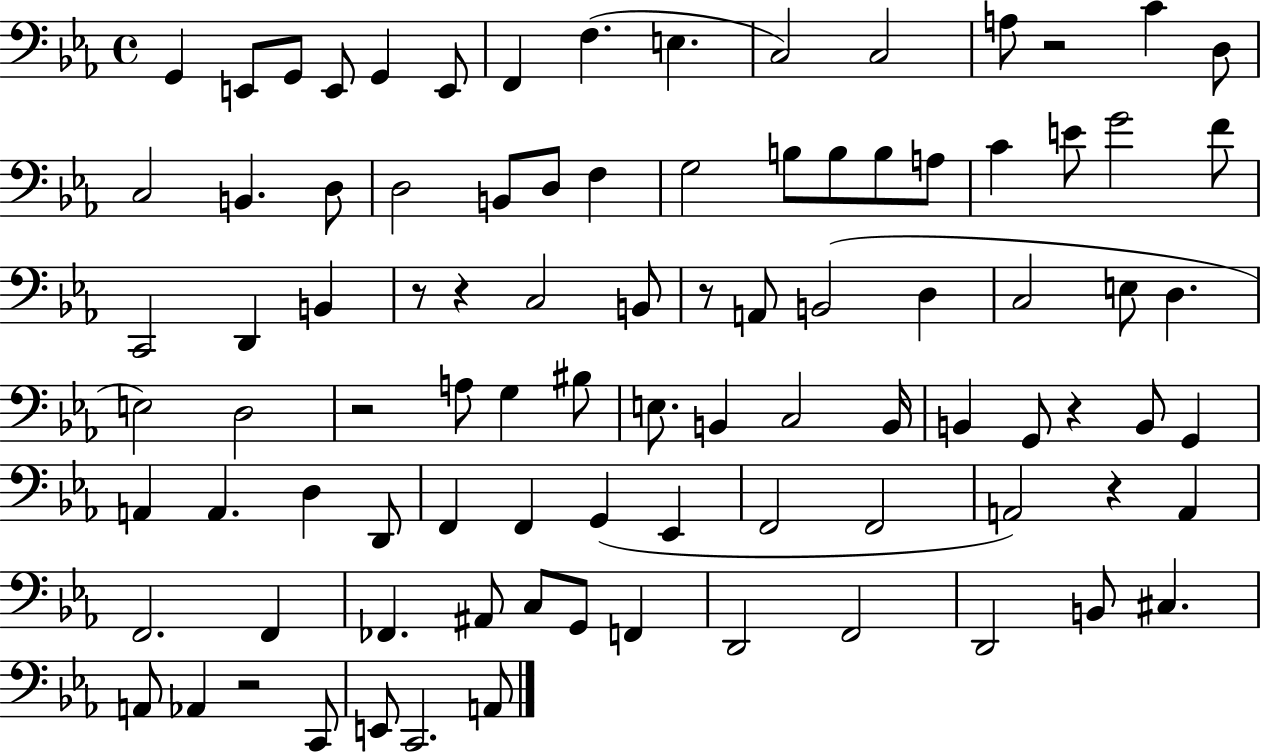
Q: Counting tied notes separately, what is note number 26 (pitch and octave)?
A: A3